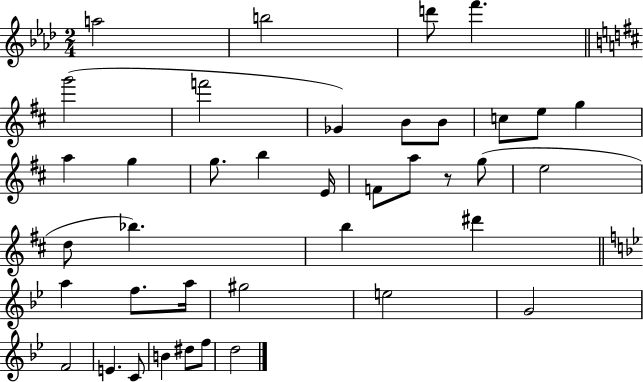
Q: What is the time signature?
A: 2/4